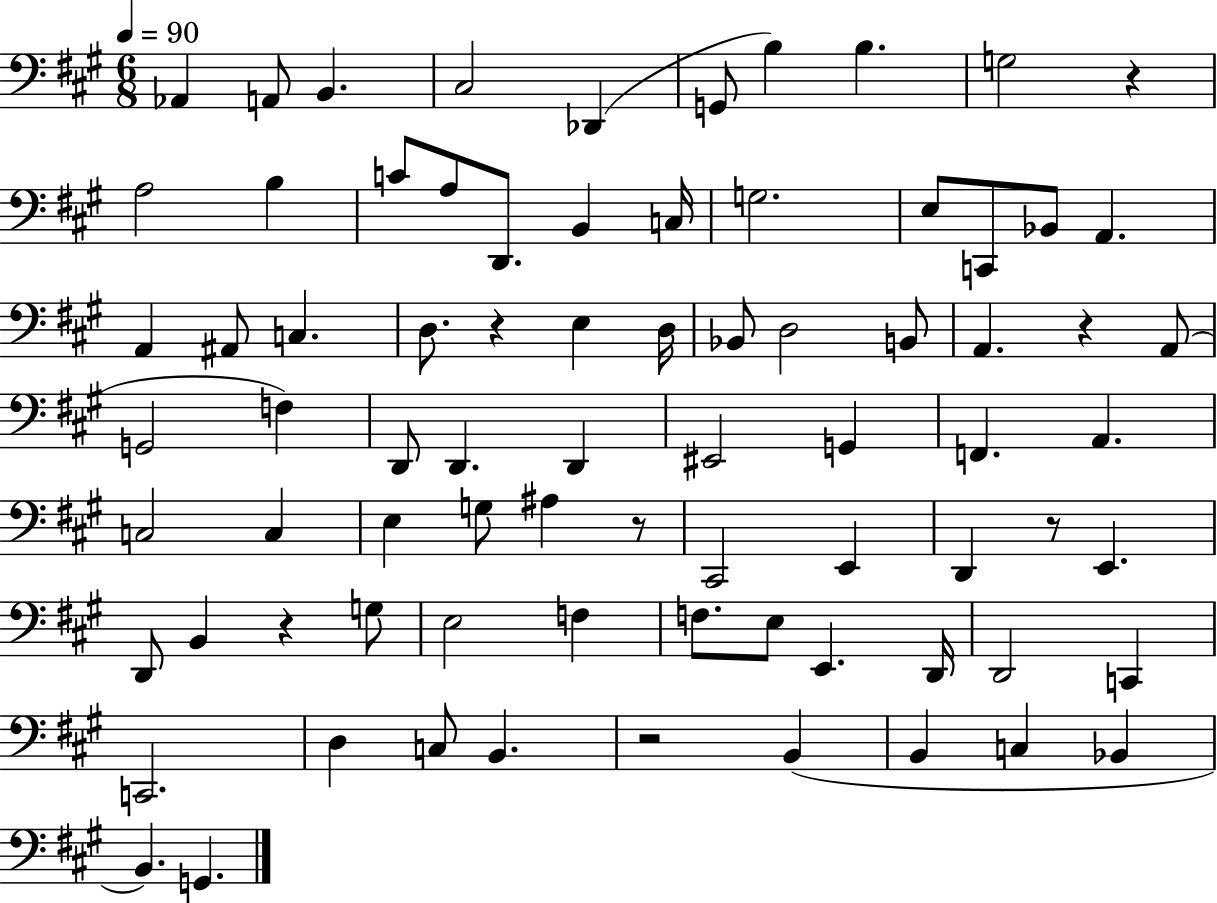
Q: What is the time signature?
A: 6/8